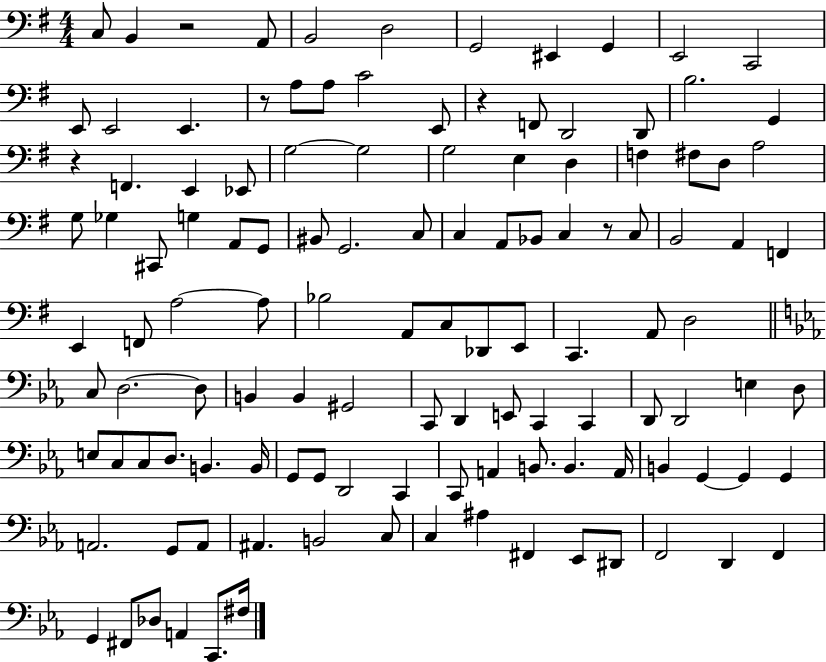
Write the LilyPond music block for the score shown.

{
  \clef bass
  \numericTimeSignature
  \time 4/4
  \key g \major
  c8 b,4 r2 a,8 | b,2 d2 | g,2 eis,4 g,4 | e,2 c,2 | \break e,8 e,2 e,4. | r8 a8 a8 c'2 e,8 | r4 f,8 d,2 d,8 | b2. g,4 | \break r4 f,4. e,4 ees,8 | g2~ g2 | g2 e4 d4 | f4 fis8 d8 a2 | \break g8 ges4 cis,8 g4 a,8 g,8 | bis,8 g,2. c8 | c4 a,8 bes,8 c4 r8 c8 | b,2 a,4 f,4 | \break e,4 f,8 a2~ a8 | bes2 a,8 c8 des,8 e,8 | c,4. a,8 d2 | \bar "||" \break \key ees \major c8 d2.~ d8 | b,4 b,4 gis,2 | c,8 d,4 e,8 c,4 c,4 | d,8 d,2 e4 d8 | \break e8 c8 c8 d8. b,4. b,16 | g,8 g,8 d,2 c,4 | c,8 a,4 b,8. b,4. a,16 | b,4 g,4~ g,4 g,4 | \break a,2. g,8 a,8 | ais,4. b,2 c8 | c4 ais4 fis,4 ees,8 dis,8 | f,2 d,4 f,4 | \break g,4 fis,8 des8 a,4 c,8. fis16 | \bar "|."
}